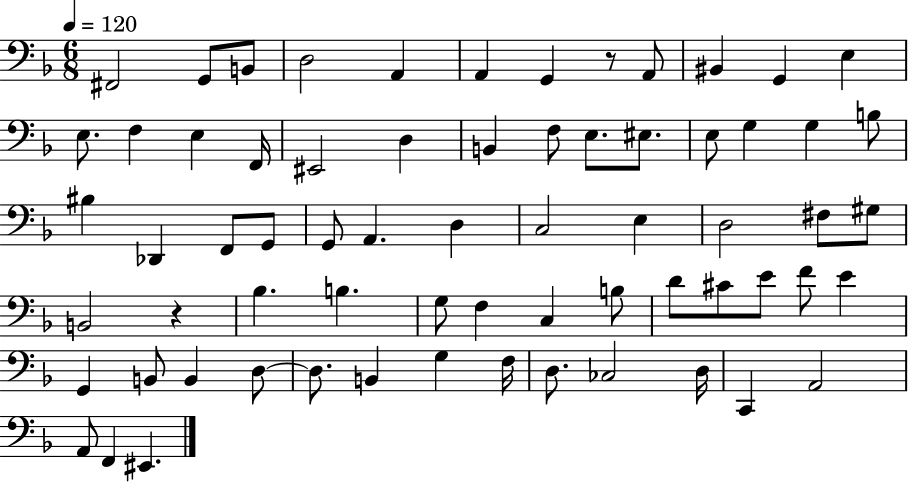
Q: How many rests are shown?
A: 2